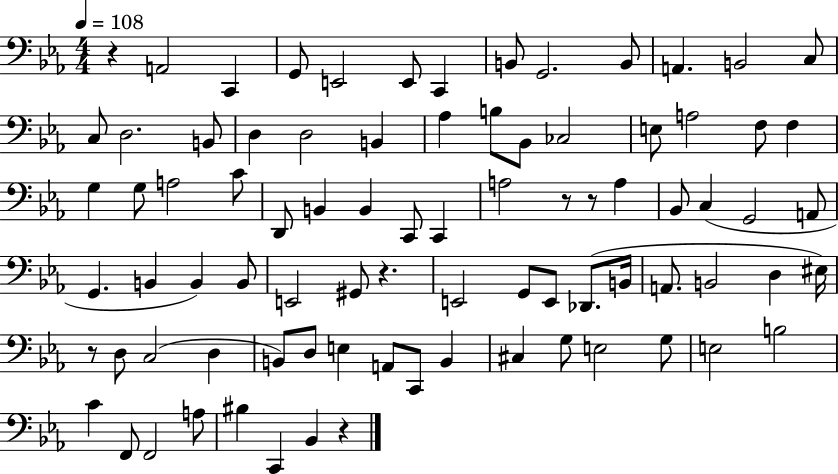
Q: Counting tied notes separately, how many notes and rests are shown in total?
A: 84